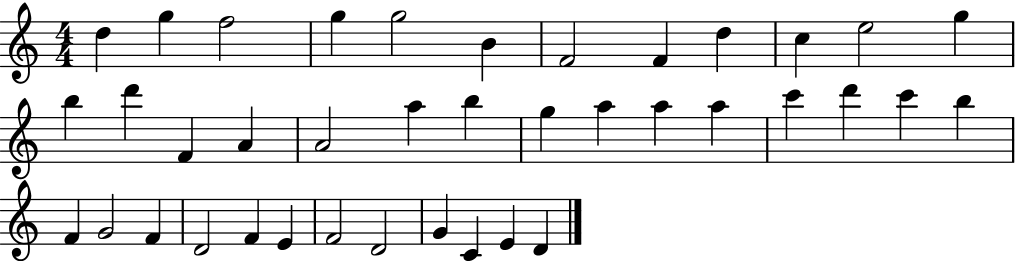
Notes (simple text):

D5/q G5/q F5/h G5/q G5/h B4/q F4/h F4/q D5/q C5/q E5/h G5/q B5/q D6/q F4/q A4/q A4/h A5/q B5/q G5/q A5/q A5/q A5/q C6/q D6/q C6/q B5/q F4/q G4/h F4/q D4/h F4/q E4/q F4/h D4/h G4/q C4/q E4/q D4/q